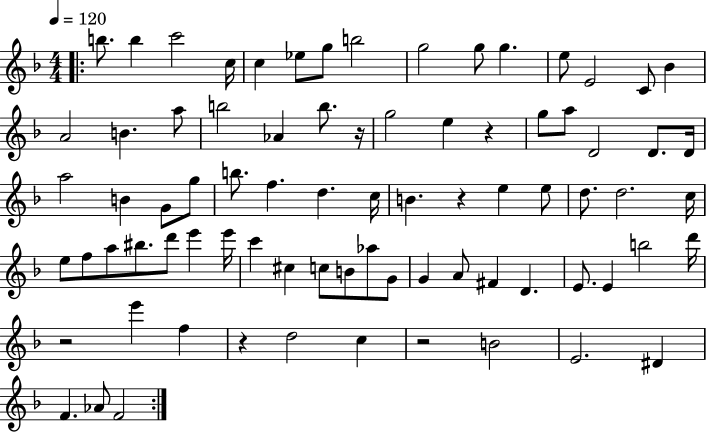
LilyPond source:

{
  \clef treble
  \numericTimeSignature
  \time 4/4
  \key f \major
  \tempo 4 = 120
  \repeat volta 2 { \bar ".|:" b''8. b''4 c'''2 c''16 | c''4 ees''8 g''8 b''2 | g''2 g''8 g''4. | e''8 e'2 c'8 bes'4 | \break a'2 b'4. a''8 | b''2 aes'4 b''8. r16 | g''2 e''4 r4 | g''8 a''8 d'2 d'8. d'16 | \break a''2 b'4 g'8 g''8 | b''8. f''4. d''4. c''16 | b'4. r4 e''4 e''8 | d''8. d''2. c''16 | \break e''8 f''8 a''8 bis''8. d'''8 e'''4 e'''16 | c'''4 cis''4 c''8 b'8 aes''8 g'8 | g'4 a'8 fis'4 d'4. | e'8. e'4 b''2 d'''16 | \break r2 e'''4 f''4 | r4 d''2 c''4 | r2 b'2 | e'2. dis'4 | \break f'4. aes'8 f'2 | }
}